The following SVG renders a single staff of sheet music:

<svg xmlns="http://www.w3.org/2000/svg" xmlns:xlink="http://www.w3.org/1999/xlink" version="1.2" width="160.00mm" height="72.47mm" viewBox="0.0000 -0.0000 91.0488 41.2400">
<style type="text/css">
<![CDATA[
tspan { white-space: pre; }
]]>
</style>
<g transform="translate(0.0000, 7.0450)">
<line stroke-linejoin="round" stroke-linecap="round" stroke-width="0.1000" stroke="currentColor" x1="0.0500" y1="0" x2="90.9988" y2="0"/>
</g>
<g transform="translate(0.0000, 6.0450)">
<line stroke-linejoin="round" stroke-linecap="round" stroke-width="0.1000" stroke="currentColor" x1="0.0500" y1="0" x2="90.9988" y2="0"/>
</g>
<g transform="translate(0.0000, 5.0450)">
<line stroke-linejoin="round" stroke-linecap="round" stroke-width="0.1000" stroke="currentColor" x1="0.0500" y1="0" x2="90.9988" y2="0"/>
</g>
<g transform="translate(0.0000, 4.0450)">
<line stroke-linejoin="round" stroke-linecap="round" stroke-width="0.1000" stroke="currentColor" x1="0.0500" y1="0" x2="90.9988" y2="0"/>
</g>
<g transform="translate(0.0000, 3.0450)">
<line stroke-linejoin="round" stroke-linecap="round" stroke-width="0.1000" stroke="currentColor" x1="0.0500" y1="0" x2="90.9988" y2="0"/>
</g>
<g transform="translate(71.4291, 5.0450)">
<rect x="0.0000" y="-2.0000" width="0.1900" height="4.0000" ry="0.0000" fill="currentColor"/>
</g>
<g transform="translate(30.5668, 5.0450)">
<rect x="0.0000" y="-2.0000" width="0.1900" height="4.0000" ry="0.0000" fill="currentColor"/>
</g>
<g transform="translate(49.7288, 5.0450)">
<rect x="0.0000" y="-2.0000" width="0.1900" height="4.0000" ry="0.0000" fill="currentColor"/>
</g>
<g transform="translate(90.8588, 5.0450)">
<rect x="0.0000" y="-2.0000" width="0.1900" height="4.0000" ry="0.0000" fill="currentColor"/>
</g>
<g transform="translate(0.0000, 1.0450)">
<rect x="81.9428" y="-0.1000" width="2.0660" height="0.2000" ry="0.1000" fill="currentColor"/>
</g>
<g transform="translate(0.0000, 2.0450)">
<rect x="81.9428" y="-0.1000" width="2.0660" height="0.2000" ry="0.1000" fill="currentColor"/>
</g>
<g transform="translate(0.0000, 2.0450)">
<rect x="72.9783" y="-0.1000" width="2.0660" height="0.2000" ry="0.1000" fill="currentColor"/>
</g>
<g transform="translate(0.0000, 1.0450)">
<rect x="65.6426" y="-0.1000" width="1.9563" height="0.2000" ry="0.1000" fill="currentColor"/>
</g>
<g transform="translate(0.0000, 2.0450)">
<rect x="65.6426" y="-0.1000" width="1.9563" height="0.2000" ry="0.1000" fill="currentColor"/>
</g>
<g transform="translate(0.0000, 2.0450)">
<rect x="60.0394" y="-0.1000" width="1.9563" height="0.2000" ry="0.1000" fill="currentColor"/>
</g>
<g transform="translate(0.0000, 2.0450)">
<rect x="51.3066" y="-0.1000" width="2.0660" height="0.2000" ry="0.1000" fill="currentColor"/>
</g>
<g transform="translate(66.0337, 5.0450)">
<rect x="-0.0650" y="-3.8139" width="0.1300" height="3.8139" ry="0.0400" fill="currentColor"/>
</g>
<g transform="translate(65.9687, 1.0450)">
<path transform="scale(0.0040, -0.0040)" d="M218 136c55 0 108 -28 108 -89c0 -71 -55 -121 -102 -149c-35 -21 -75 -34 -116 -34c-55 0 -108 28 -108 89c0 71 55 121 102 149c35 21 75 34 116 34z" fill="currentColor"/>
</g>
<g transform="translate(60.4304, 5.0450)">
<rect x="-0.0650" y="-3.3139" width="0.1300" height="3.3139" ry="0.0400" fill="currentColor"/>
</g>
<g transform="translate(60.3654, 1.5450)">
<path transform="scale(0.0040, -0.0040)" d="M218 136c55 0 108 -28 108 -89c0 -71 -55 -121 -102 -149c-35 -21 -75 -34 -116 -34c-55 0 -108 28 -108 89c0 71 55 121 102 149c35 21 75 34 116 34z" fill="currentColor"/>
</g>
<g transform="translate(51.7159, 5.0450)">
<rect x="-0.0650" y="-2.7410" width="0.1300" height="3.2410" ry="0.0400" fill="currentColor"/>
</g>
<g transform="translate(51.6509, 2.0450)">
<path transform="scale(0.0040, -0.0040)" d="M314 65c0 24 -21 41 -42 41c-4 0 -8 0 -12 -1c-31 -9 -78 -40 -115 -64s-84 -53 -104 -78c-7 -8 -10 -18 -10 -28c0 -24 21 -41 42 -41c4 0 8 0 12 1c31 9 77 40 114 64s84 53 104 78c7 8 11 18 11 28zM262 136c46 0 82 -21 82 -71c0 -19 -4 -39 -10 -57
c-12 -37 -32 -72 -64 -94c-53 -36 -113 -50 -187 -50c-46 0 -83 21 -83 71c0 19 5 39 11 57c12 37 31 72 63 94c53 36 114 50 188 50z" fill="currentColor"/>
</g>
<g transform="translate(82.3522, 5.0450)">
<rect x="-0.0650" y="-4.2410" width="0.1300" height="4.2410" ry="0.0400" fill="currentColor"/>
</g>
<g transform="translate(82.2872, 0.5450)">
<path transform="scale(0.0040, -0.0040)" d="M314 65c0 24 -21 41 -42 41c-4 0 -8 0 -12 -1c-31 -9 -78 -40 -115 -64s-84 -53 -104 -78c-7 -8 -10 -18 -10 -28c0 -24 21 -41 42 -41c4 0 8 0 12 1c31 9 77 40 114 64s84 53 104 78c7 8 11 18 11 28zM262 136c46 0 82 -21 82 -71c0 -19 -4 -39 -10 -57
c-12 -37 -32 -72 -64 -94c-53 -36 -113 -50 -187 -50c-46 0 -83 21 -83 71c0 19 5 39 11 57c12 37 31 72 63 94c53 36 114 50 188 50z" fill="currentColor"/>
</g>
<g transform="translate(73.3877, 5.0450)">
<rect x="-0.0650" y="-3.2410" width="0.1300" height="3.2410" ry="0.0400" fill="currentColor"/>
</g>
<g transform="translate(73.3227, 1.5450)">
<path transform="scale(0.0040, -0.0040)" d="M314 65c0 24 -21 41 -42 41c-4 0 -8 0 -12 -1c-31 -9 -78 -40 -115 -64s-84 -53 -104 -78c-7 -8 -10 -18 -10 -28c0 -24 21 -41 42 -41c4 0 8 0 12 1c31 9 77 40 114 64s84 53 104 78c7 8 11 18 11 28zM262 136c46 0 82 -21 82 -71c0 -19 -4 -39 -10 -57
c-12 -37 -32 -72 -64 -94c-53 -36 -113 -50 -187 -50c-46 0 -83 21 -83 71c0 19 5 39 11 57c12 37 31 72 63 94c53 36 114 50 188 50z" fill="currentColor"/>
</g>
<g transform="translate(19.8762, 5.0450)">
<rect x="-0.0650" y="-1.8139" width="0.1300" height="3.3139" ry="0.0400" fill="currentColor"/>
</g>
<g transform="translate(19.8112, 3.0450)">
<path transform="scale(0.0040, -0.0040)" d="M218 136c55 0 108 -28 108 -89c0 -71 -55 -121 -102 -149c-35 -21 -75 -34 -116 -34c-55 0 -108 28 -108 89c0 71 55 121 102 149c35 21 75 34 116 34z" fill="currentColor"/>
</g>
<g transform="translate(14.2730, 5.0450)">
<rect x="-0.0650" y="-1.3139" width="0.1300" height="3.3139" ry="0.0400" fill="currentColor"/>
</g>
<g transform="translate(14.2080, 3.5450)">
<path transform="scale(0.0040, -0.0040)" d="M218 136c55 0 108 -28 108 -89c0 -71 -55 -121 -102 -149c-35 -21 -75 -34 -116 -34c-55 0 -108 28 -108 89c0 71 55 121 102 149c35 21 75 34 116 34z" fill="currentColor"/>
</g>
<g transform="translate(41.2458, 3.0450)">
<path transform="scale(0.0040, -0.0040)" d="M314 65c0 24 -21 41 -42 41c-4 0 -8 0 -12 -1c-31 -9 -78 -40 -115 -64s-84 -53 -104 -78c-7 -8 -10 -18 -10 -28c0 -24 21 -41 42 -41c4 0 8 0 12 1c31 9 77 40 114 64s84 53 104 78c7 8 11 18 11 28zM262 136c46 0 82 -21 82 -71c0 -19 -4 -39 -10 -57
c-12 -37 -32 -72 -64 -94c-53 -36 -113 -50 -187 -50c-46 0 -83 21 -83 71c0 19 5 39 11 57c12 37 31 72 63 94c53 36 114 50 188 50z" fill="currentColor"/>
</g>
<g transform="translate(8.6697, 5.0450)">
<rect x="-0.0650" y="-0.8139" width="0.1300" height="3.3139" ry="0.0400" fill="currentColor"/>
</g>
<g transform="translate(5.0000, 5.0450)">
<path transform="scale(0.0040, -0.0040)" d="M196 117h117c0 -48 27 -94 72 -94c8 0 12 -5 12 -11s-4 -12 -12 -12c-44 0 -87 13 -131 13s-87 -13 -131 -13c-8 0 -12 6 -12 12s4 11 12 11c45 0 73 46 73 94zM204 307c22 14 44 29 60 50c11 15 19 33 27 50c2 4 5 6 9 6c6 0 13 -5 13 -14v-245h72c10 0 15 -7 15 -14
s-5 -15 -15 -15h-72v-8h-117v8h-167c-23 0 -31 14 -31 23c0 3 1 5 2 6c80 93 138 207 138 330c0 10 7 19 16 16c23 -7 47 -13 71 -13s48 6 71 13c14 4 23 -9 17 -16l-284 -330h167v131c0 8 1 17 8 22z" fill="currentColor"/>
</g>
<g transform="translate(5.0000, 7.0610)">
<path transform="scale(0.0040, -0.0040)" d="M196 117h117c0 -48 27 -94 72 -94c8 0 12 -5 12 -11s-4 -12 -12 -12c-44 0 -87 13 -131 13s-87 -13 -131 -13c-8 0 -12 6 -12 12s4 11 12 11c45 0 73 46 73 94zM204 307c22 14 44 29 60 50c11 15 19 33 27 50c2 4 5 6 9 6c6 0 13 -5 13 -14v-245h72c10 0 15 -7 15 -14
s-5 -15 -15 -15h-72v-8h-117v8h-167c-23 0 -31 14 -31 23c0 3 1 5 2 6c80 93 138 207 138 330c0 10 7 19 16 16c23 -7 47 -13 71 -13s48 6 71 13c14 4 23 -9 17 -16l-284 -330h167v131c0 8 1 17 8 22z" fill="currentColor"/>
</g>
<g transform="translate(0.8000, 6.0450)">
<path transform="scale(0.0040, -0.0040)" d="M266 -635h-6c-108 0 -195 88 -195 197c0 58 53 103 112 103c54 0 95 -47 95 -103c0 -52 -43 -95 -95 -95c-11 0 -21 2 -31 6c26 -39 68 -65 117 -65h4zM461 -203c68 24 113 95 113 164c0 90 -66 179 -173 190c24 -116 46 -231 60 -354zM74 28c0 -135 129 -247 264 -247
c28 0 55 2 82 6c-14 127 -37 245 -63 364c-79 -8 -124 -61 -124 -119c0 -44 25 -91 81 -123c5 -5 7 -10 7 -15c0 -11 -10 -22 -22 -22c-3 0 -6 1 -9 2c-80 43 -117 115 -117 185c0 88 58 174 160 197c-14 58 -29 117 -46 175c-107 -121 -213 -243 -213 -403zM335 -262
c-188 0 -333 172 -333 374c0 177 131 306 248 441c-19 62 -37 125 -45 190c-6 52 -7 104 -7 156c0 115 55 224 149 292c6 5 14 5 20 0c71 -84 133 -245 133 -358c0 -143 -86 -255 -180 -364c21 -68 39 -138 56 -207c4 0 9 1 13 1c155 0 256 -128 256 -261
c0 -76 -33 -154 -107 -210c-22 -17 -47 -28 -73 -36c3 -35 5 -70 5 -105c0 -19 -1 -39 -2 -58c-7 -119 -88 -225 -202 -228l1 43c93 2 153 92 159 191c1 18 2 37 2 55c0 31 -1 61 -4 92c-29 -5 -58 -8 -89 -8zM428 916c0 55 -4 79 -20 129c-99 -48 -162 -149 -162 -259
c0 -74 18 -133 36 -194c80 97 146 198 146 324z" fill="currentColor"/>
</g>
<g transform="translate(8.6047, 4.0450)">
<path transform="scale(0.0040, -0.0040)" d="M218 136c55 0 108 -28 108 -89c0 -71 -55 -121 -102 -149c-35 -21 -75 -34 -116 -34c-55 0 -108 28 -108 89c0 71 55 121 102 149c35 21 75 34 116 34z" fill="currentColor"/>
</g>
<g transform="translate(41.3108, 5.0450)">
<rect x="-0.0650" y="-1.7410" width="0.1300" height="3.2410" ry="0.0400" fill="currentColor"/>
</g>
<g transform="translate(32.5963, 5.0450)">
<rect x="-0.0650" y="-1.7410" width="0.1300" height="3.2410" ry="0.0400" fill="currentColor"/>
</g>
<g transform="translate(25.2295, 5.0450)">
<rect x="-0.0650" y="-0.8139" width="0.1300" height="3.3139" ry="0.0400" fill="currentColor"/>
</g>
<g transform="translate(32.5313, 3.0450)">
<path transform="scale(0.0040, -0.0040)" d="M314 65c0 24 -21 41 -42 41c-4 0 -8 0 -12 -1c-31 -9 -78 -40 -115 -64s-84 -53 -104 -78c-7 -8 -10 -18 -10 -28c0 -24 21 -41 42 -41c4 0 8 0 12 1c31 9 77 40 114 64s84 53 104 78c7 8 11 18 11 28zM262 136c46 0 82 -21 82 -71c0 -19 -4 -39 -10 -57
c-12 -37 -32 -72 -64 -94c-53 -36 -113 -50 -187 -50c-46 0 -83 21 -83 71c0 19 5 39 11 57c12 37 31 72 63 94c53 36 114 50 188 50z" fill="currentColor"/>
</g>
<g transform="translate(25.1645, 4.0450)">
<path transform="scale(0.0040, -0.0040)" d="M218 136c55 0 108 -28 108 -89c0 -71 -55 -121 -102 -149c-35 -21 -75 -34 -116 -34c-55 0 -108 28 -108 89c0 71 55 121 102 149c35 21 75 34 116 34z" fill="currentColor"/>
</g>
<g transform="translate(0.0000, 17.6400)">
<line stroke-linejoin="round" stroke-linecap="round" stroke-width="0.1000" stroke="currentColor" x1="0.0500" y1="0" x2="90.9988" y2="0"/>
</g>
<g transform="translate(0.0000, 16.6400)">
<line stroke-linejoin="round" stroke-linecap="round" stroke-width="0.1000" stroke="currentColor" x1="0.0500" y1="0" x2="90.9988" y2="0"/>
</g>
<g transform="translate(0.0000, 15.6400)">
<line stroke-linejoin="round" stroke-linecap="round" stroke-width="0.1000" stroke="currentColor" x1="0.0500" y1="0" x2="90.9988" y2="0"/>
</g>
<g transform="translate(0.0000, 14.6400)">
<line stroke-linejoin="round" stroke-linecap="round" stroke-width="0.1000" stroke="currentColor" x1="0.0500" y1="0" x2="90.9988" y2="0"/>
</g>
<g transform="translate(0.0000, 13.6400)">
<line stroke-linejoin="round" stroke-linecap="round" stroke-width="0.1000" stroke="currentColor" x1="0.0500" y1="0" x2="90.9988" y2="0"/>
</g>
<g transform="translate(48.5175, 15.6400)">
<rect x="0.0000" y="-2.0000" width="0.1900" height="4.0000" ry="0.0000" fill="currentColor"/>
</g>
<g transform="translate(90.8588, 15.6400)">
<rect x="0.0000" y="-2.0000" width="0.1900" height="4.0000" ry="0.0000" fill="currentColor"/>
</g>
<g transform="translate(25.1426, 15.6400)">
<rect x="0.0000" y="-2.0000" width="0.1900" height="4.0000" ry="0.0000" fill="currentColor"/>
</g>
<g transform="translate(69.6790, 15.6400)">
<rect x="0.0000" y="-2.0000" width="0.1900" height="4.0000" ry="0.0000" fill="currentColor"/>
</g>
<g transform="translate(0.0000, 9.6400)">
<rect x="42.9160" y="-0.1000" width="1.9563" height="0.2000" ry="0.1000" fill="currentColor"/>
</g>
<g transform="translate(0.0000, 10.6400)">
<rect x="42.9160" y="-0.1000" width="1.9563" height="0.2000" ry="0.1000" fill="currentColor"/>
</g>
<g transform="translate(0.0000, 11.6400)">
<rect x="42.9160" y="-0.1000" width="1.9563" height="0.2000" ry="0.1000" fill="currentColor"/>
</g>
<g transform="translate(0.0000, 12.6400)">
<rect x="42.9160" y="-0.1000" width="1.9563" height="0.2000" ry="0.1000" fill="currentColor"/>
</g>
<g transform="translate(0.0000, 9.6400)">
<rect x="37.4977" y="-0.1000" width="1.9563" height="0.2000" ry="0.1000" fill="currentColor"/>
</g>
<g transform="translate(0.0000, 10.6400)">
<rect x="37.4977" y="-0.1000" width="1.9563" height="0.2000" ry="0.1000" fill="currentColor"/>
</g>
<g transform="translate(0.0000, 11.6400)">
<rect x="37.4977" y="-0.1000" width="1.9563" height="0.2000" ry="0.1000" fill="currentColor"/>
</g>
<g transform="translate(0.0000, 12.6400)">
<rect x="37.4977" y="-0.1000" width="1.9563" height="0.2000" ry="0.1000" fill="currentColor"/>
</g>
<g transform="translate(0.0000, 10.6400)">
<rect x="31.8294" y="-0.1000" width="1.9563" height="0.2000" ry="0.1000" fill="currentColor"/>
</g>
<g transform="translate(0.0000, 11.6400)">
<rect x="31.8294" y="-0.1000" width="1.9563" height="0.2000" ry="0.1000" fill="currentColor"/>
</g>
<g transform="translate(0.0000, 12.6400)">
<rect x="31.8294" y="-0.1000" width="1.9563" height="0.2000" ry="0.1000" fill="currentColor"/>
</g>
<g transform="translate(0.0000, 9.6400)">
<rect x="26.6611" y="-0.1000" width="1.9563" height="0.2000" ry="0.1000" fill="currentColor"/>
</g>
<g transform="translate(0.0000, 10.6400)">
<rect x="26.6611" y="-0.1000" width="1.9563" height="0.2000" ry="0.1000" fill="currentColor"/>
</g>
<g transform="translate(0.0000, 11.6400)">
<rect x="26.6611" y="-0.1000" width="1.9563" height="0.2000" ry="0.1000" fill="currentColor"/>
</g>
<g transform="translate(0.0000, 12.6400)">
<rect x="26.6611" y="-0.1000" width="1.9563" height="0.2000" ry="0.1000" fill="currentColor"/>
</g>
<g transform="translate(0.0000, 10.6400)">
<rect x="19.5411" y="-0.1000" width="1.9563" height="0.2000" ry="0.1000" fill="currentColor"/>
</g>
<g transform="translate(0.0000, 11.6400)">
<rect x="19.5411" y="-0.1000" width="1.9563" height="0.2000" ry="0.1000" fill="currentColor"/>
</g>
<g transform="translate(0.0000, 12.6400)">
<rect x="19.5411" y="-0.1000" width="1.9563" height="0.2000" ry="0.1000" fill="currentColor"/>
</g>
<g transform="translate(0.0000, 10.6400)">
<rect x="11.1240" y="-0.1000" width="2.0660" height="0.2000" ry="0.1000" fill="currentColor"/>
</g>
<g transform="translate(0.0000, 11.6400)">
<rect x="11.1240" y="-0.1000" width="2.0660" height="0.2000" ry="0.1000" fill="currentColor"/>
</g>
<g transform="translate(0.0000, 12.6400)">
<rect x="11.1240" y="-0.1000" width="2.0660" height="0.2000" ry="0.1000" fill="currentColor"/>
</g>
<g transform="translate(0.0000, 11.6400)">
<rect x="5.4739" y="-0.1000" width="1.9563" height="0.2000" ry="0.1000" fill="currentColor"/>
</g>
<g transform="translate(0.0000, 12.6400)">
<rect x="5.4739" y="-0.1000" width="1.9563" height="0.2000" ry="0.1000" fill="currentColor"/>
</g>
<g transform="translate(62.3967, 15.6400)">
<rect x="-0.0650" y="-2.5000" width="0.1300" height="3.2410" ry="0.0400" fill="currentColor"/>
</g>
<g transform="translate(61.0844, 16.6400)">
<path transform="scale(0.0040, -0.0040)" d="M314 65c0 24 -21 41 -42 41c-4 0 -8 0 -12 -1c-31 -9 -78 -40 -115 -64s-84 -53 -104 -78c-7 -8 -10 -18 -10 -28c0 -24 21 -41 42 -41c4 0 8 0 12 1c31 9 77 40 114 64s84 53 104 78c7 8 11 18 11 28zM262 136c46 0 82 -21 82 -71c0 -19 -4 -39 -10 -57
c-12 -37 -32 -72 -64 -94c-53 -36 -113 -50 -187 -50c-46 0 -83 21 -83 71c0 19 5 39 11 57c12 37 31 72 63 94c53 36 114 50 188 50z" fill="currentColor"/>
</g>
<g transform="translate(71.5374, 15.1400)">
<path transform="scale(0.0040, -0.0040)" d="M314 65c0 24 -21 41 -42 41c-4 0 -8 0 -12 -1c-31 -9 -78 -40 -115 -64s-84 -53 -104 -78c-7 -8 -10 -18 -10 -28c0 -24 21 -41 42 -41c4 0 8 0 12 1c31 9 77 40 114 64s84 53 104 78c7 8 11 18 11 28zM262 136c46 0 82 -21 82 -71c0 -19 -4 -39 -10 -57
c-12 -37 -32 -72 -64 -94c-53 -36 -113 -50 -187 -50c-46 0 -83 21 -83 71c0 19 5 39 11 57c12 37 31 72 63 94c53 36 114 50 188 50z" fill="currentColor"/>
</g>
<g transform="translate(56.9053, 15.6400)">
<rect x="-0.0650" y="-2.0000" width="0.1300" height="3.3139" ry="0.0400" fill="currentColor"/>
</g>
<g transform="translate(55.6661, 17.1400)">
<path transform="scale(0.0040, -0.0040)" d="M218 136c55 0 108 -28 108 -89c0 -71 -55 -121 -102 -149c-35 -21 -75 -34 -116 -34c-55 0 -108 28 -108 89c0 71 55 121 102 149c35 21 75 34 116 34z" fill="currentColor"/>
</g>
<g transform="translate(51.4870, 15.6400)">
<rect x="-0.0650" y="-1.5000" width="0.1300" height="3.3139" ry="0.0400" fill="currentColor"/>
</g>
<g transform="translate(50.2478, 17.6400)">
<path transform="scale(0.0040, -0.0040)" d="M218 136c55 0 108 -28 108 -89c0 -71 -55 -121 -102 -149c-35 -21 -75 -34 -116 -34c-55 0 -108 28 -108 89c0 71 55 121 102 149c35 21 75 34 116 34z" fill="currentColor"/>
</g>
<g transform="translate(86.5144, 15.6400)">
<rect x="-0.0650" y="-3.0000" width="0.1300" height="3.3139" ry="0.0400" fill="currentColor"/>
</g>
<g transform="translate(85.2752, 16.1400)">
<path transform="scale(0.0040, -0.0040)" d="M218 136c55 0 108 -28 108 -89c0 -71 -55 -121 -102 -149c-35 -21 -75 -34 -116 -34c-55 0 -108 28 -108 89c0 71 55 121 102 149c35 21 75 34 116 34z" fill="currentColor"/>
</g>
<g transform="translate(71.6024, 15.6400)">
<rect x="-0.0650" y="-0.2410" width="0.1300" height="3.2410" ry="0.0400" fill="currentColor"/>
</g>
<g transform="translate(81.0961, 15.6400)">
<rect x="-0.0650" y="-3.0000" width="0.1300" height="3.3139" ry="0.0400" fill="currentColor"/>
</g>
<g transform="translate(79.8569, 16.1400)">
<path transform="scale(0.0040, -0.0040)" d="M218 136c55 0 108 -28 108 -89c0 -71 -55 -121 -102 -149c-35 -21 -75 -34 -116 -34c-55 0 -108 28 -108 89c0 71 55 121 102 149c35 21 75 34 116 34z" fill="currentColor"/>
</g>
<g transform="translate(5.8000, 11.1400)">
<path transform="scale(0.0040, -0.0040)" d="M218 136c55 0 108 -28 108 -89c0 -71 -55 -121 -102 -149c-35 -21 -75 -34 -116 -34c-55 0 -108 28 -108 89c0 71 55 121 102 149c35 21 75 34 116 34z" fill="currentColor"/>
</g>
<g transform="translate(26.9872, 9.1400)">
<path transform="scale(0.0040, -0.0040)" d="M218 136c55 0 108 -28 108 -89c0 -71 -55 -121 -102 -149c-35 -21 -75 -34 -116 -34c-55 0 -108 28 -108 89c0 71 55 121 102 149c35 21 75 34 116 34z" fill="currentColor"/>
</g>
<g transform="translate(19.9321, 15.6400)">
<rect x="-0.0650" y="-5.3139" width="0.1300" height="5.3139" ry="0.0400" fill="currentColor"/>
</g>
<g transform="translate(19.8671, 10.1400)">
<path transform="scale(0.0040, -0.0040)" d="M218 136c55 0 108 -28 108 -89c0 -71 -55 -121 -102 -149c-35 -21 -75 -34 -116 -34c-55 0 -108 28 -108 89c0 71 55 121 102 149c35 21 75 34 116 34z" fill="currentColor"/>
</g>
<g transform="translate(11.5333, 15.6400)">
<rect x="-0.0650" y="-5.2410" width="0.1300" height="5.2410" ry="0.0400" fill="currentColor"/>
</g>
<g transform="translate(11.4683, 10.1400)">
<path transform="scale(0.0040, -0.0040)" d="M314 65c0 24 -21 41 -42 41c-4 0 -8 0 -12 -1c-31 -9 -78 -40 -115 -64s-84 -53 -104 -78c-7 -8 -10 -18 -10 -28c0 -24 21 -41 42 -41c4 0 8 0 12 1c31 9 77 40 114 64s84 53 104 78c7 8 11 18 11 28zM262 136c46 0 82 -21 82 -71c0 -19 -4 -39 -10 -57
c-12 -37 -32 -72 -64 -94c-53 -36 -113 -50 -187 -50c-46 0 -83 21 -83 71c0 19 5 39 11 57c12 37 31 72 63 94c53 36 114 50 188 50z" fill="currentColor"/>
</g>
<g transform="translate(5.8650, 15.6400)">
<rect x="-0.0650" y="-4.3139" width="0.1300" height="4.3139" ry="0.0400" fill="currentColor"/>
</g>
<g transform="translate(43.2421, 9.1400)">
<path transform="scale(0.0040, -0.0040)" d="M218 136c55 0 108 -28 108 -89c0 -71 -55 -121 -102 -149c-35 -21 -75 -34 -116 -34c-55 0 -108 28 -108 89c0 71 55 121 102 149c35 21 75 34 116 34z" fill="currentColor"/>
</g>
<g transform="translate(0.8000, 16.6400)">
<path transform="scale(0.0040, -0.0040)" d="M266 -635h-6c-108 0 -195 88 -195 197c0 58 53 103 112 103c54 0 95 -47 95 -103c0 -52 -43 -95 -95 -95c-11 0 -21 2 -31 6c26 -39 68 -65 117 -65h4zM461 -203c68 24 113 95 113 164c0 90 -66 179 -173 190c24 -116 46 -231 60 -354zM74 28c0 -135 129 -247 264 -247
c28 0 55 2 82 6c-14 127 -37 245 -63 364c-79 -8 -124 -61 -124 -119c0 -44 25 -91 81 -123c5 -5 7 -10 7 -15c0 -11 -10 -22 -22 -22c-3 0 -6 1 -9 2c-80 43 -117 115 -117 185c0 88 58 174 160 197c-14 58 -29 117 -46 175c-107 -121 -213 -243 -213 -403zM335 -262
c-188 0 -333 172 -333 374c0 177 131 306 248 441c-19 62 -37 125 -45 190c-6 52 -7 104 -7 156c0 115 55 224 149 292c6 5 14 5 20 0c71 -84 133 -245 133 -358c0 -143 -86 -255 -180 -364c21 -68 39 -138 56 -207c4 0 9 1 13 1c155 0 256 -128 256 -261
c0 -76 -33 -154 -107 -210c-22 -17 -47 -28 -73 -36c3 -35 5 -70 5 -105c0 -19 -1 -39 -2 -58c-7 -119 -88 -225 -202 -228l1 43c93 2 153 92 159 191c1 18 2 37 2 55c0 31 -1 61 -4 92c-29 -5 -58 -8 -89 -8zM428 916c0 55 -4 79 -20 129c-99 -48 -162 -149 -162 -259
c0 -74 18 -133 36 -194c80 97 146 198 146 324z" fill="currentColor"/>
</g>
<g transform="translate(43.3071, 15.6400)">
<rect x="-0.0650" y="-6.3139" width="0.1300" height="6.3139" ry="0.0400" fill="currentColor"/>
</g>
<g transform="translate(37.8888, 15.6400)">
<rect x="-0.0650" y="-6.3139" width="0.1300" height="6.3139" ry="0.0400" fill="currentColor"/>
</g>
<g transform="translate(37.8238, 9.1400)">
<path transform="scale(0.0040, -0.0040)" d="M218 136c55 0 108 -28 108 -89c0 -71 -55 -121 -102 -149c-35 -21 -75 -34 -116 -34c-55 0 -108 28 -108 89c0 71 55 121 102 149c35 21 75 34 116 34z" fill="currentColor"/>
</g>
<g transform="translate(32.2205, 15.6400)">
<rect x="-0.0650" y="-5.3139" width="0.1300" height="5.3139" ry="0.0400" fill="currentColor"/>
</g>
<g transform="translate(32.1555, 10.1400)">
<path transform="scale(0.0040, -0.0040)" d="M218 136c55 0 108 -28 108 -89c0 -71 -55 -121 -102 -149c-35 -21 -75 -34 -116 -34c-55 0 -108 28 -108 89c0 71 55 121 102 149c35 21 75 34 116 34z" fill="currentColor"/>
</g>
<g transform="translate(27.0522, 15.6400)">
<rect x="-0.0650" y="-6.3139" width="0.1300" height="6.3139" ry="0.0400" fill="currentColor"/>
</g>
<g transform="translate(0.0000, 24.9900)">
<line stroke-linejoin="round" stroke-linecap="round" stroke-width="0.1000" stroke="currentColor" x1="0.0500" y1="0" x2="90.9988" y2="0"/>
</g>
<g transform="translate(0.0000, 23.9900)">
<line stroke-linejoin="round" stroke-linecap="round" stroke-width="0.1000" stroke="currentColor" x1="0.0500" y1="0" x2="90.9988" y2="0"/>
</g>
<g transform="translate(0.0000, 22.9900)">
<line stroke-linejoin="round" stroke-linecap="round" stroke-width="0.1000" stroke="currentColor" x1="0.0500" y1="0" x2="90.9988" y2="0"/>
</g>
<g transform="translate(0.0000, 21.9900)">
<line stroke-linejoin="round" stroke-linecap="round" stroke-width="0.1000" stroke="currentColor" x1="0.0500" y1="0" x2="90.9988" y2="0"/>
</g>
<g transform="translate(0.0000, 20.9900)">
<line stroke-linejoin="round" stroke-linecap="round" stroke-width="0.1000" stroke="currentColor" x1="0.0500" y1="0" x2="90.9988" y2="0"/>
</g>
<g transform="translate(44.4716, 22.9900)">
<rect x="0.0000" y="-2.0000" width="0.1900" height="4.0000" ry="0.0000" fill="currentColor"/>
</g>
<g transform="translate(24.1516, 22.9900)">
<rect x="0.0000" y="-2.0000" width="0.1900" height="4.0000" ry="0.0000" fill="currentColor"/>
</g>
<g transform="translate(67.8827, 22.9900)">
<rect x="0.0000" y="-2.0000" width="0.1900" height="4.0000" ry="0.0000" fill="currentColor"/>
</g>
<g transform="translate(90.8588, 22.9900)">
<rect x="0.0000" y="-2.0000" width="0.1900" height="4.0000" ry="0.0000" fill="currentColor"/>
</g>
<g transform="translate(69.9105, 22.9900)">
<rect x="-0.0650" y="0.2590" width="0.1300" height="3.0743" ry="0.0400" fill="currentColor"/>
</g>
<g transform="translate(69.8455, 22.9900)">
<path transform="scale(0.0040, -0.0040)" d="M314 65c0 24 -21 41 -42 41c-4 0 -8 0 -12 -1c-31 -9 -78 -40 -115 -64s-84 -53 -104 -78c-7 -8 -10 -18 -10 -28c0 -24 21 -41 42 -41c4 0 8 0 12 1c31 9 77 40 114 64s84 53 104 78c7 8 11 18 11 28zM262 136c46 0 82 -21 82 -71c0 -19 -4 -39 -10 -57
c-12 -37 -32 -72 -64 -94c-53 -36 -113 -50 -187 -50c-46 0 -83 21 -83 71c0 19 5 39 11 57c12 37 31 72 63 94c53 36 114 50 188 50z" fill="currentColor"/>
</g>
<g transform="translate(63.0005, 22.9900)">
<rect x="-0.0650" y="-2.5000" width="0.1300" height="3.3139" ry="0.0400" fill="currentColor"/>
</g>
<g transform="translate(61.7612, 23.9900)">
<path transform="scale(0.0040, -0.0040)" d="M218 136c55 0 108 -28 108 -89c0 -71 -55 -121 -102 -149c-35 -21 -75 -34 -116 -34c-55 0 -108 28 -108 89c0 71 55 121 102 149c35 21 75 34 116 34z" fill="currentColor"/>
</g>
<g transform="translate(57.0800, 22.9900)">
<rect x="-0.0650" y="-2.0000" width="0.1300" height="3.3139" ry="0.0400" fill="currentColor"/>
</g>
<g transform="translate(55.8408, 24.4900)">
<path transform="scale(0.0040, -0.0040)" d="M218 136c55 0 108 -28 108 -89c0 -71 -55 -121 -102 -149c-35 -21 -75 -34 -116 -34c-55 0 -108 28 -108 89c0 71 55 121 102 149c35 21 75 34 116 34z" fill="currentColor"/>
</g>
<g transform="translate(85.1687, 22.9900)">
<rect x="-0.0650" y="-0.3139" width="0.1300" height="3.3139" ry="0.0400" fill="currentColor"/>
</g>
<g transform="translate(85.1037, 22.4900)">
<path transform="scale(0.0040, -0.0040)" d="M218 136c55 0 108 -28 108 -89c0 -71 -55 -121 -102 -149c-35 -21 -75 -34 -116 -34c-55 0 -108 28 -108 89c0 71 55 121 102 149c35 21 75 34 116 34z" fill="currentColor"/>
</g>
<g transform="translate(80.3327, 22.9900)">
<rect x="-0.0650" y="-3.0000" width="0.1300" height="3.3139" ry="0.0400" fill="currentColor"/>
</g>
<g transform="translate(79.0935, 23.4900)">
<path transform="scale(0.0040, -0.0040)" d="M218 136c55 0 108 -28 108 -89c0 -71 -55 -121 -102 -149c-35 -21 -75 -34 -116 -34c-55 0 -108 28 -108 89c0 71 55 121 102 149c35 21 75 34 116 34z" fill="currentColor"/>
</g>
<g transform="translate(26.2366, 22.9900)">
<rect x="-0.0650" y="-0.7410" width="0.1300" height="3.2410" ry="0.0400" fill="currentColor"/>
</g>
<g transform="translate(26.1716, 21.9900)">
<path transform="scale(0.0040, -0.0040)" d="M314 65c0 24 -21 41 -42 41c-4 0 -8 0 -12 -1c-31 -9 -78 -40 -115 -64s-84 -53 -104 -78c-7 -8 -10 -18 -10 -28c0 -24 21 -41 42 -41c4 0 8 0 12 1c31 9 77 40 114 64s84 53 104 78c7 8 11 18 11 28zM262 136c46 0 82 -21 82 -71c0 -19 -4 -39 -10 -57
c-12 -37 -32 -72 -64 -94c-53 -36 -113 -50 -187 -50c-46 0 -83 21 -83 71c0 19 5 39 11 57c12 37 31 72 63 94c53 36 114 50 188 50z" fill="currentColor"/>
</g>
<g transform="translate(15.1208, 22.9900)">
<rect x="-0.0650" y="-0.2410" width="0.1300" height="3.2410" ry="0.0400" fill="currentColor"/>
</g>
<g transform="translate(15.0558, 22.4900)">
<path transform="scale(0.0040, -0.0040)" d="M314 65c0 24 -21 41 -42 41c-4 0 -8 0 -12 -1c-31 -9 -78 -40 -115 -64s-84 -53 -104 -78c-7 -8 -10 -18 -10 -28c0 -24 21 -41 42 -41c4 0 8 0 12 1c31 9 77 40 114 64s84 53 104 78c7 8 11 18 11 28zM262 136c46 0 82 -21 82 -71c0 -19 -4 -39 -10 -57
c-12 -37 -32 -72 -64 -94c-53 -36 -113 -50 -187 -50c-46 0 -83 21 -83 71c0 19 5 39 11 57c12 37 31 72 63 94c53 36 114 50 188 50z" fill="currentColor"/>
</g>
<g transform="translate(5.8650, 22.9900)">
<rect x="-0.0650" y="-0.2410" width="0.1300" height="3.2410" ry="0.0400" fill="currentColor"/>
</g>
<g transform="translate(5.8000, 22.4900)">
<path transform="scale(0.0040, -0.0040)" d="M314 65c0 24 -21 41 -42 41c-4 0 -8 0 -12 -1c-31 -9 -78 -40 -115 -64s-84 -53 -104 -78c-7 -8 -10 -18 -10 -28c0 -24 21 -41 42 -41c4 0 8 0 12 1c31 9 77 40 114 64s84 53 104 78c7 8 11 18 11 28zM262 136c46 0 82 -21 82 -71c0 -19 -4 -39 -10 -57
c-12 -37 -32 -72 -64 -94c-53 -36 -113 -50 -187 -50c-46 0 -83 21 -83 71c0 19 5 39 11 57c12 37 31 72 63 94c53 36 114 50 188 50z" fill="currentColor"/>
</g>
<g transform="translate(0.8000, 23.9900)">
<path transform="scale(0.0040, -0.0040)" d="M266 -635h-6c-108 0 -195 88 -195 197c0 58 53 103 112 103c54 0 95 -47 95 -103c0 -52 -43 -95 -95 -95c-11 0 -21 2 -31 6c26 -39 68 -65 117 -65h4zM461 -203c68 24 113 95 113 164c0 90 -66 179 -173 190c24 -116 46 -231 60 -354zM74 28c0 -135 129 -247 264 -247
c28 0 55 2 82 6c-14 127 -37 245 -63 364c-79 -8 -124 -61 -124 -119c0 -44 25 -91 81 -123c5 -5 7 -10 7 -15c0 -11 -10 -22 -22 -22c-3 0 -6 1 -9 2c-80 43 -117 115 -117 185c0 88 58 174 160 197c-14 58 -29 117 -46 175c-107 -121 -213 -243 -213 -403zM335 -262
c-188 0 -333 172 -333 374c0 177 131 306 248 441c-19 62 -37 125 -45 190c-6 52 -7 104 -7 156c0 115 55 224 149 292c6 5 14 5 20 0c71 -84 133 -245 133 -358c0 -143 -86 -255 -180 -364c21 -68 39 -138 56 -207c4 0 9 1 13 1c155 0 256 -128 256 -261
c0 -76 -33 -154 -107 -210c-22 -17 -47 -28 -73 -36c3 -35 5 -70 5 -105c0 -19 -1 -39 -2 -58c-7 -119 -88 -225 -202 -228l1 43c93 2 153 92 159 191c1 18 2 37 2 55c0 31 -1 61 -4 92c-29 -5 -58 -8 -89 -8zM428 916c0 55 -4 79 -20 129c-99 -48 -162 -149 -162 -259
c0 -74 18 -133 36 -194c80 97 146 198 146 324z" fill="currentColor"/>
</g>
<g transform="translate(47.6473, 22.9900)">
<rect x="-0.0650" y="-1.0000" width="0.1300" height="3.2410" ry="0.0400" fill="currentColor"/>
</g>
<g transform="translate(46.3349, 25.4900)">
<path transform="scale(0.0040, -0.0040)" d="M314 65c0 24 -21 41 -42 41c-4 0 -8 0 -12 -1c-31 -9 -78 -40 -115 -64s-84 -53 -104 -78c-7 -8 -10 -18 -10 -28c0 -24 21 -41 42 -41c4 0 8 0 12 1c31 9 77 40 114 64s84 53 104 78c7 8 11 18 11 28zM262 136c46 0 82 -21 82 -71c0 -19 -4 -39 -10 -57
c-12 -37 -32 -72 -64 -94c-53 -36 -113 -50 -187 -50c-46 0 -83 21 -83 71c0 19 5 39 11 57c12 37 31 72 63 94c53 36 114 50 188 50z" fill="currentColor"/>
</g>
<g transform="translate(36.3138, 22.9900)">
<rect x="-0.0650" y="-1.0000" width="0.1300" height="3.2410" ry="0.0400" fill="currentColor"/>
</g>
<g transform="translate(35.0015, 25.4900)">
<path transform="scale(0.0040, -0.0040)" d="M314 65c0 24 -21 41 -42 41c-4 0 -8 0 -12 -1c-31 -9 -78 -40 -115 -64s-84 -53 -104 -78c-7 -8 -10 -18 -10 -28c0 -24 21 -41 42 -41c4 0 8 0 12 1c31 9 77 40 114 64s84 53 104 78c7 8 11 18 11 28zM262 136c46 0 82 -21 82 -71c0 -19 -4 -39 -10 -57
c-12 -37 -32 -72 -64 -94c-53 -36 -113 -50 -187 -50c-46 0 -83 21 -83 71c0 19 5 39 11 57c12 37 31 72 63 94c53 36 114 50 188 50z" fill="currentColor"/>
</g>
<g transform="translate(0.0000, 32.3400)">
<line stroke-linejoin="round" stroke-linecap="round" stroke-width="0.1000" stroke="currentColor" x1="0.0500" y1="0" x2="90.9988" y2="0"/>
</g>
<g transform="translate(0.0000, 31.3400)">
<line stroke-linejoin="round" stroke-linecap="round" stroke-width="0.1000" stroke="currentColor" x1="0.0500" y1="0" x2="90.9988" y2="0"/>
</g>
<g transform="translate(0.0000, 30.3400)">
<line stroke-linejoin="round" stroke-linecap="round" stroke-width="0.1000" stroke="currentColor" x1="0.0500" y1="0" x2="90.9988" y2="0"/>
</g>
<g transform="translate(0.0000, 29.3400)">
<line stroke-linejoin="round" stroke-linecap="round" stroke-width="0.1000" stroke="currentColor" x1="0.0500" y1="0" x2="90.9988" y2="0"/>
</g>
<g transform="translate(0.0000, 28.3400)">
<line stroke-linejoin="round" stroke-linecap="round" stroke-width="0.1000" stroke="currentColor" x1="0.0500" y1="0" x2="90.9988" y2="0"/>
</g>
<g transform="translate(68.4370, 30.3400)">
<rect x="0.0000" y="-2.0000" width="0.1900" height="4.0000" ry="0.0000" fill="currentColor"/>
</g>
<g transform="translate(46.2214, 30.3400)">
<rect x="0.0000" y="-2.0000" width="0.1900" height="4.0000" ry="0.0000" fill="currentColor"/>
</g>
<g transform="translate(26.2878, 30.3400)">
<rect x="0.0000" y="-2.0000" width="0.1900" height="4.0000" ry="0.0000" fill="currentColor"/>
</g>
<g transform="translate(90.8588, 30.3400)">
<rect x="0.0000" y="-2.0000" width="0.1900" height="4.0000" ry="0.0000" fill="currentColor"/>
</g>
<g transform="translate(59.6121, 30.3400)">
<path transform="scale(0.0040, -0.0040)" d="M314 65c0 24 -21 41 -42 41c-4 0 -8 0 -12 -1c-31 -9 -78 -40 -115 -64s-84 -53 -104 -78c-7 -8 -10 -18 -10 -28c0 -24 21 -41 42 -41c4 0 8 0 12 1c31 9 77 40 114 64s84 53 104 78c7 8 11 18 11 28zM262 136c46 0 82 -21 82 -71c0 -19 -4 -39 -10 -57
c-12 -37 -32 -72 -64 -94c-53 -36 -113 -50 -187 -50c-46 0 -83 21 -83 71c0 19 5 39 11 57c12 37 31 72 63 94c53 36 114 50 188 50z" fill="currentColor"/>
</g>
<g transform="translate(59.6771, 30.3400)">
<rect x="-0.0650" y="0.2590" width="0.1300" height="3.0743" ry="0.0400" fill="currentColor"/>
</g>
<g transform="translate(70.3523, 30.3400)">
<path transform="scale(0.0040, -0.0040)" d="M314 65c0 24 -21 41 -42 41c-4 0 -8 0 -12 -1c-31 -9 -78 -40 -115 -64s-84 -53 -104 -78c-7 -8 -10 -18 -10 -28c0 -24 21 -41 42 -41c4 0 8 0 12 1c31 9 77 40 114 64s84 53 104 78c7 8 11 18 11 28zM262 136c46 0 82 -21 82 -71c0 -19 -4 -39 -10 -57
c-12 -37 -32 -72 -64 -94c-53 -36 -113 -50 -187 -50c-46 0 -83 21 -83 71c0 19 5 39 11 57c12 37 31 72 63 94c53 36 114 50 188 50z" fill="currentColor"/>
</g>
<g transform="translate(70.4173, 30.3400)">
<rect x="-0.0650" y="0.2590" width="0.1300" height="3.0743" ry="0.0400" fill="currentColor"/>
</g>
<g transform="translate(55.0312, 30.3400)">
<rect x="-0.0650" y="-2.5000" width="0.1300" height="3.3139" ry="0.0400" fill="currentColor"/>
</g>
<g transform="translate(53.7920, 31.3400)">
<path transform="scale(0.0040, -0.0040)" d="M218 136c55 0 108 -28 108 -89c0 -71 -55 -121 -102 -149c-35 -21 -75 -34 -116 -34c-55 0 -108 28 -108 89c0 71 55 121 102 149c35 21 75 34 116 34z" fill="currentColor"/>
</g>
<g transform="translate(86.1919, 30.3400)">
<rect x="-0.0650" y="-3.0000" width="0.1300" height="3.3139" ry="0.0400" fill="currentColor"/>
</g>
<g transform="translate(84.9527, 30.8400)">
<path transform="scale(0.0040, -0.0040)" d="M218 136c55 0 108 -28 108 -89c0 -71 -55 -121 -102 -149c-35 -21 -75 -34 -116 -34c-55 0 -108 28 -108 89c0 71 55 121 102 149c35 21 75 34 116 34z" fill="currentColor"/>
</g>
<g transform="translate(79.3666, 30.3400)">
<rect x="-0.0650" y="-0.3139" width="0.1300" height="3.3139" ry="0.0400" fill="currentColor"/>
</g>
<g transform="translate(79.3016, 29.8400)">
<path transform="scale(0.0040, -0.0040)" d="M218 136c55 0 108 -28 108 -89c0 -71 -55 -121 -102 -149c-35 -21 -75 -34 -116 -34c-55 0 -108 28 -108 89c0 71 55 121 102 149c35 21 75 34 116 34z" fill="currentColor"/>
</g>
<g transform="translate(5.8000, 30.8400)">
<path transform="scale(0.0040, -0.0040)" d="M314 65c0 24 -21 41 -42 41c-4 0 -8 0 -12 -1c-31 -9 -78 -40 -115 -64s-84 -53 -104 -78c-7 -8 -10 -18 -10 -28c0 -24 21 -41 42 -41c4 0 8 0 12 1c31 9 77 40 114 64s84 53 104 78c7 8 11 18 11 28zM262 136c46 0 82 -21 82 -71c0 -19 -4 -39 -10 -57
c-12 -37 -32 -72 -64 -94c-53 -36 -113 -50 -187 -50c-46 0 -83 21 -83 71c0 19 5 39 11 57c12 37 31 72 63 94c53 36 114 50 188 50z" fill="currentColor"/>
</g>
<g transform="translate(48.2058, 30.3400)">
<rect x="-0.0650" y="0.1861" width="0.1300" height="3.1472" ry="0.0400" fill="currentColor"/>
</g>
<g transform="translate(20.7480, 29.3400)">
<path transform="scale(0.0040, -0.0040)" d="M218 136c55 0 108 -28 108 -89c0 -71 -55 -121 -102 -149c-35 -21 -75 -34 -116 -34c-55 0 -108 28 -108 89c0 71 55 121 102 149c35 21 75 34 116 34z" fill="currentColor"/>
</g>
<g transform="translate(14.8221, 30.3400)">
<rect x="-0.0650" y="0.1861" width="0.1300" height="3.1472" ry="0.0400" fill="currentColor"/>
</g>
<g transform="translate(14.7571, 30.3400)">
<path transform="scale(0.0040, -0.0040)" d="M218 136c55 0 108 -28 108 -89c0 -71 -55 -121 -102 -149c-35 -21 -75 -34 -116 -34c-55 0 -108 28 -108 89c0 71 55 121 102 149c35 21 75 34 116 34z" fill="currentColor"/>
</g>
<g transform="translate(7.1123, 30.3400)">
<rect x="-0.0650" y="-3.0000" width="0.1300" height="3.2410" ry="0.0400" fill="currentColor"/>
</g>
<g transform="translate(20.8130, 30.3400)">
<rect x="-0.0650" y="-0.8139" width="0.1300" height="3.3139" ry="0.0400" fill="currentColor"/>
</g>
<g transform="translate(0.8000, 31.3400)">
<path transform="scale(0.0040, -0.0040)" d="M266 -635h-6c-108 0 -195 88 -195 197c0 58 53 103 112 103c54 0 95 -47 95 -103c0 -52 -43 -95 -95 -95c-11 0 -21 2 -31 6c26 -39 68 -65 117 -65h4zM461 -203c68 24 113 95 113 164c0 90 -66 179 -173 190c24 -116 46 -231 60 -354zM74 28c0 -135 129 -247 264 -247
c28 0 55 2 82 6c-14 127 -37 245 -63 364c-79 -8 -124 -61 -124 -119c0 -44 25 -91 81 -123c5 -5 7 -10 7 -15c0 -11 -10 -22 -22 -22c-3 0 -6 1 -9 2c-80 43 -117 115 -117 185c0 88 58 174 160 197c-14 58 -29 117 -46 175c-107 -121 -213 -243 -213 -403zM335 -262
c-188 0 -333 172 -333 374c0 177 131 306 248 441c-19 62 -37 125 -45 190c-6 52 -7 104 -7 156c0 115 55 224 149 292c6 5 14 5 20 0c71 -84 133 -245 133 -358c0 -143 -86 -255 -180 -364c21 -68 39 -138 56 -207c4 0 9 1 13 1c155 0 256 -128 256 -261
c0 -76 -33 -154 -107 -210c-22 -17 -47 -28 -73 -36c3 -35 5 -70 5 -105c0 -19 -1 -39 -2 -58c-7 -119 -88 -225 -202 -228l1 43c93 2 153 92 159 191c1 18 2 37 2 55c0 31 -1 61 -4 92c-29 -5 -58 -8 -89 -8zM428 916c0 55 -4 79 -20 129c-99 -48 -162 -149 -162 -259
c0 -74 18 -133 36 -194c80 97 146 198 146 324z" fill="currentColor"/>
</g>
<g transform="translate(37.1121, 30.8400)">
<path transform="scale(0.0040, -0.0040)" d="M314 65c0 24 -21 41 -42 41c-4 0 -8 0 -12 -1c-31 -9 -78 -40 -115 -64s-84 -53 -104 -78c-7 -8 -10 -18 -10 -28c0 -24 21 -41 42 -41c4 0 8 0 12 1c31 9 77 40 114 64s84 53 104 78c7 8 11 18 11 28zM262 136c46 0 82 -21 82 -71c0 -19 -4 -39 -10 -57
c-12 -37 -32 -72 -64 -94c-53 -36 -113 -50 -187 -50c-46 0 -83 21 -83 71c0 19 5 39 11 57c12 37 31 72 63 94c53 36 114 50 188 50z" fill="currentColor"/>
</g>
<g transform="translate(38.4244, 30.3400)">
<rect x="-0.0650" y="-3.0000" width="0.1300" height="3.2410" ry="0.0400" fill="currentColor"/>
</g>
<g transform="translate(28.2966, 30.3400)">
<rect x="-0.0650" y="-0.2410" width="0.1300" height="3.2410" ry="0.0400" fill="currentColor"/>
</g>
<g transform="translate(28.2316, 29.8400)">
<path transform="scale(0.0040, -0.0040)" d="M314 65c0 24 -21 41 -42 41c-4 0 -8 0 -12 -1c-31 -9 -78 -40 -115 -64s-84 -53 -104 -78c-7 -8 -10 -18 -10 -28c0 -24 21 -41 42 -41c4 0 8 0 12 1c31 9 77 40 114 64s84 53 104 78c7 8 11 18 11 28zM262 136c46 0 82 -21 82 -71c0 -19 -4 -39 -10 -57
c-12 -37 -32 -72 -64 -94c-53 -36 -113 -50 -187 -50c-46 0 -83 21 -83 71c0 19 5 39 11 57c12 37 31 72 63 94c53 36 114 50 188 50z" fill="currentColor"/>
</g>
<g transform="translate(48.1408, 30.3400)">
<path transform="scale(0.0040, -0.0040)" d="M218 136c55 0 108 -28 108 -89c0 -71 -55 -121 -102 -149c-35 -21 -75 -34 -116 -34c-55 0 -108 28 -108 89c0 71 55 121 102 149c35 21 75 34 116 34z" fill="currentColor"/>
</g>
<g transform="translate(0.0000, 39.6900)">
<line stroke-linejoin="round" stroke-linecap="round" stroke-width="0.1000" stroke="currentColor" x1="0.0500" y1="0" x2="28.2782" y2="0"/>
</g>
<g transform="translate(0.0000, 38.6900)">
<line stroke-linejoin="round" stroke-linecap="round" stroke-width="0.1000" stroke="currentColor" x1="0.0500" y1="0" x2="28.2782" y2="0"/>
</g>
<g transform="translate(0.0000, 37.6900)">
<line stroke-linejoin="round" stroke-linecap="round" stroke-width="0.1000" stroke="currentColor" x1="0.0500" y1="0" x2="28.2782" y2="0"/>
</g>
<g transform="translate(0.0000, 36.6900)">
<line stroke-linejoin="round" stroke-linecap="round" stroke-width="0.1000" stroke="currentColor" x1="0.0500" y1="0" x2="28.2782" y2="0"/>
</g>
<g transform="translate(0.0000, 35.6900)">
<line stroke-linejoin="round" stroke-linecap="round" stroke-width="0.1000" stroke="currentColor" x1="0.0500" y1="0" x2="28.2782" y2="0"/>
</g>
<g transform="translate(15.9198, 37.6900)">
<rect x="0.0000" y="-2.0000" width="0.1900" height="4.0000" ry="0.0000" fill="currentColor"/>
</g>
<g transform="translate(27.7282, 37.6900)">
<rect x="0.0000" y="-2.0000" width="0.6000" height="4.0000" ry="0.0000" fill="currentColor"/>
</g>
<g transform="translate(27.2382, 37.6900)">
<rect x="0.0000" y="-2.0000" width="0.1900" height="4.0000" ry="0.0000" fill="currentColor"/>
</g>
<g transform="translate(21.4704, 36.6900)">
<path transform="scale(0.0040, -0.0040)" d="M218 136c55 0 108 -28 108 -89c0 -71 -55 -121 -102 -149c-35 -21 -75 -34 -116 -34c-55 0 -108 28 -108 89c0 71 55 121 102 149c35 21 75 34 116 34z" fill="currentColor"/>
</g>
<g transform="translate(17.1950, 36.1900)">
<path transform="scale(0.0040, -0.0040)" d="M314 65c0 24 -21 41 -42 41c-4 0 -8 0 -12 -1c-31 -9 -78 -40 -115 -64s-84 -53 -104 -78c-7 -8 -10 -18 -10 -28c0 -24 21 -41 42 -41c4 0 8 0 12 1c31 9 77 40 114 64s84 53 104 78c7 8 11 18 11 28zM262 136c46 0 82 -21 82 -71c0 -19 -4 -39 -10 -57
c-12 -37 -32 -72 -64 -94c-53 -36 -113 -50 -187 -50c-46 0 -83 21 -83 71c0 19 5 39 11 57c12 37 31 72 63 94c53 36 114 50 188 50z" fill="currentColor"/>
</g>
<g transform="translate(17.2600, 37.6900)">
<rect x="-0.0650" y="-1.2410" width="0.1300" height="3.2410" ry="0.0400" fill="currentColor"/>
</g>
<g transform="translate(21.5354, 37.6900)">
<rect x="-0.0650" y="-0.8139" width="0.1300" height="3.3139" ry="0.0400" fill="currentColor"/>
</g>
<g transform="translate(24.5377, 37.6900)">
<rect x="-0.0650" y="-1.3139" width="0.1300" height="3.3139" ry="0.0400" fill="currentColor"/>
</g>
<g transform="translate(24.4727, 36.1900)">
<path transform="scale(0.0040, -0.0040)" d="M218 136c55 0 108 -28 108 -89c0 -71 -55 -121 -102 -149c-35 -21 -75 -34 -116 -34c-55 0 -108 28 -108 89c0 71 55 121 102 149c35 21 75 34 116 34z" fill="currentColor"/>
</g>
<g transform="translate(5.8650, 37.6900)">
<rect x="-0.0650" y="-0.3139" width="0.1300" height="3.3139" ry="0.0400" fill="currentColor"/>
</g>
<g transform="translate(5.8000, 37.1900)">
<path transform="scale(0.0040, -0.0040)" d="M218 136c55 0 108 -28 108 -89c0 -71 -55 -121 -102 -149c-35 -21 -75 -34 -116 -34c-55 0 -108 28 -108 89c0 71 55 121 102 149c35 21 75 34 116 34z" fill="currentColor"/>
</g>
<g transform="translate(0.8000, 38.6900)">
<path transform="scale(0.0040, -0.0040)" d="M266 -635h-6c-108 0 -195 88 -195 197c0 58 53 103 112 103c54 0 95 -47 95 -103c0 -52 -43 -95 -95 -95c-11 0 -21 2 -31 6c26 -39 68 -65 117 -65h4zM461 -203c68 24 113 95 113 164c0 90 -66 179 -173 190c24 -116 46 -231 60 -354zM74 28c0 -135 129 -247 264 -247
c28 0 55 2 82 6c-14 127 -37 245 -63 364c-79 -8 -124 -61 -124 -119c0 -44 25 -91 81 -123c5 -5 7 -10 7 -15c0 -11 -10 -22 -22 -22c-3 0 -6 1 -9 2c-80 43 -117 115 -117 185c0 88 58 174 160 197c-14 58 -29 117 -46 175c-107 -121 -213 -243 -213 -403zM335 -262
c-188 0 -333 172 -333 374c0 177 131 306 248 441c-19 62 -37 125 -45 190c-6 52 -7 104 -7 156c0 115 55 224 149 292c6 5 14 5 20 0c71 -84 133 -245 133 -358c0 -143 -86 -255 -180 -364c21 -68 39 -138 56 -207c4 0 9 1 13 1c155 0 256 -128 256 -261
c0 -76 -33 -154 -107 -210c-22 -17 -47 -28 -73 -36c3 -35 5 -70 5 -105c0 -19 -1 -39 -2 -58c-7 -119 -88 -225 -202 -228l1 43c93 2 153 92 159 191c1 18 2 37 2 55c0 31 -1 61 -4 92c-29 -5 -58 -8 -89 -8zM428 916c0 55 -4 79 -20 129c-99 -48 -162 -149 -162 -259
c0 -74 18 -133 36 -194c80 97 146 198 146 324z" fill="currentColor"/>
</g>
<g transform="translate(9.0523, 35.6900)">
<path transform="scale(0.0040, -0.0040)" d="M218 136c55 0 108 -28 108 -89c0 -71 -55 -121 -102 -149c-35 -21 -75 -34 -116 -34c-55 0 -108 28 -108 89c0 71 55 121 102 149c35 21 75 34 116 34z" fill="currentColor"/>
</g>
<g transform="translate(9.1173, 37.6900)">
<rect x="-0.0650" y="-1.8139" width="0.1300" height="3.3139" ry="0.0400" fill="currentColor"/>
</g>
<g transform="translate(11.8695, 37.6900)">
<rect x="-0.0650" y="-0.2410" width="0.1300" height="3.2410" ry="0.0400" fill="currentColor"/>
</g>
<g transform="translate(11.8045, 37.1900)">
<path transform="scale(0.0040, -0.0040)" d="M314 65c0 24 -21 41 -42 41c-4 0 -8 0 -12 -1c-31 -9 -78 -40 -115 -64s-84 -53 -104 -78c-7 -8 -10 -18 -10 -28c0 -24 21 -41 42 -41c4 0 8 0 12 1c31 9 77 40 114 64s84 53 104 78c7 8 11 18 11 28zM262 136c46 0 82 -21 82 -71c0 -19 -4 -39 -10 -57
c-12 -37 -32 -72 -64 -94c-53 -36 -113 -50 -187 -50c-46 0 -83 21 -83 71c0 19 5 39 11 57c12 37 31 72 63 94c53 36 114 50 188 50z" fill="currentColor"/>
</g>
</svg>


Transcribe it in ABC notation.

X:1
T:
M:4/4
L:1/8
K:C
d2 e2 f2 d2 | f4 f4 | a4 b2 c'2 | b4 d'4 |
d'2 f'4 f'2 | a'2 f'2 a'2 a'2 | E2 F2 G4 | c4 A2 A2 |
c4 c4 | d4 D4 | D4 F2 G2 | B4 A2 c2 |
A4 B2 d2 | c4 A4 | B2 G2 B4 | B4 c2 A2 |
c2 f2 c4 | e4 d2 e2 |]